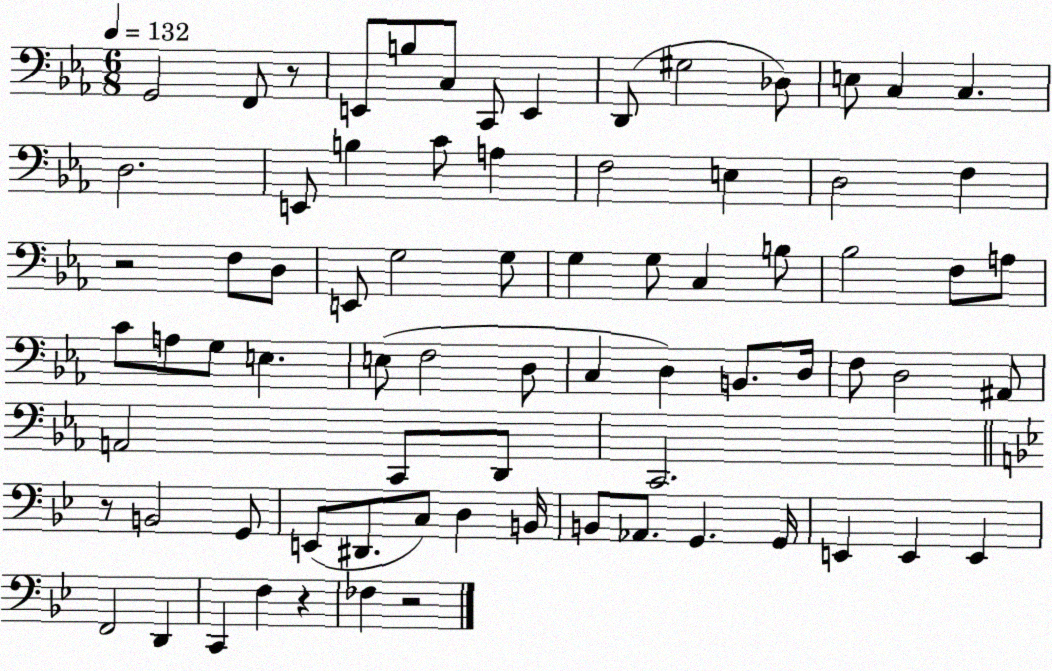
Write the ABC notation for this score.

X:1
T:
M:6/8
L:1/8
Q:1/4=132
K:Eb clef=bass
G,,4 F,, z | =E,, =B, C, C,, =E,,2 | (D,, ^G,4 _D,) | =E, C,2 C,3 |
D,6 | =E,, =B,2 C =A,2 | F,4 =E,2 | D,4 F,2 |
z4 F, D, | =E,, G,4 G, | G,2 G, C,2 =B, | B,4 F, =A, |
C =A, G, =E,3 | (=E, F,4 D, | C,2 D,2) =B,,3/2 D,/2 | F, D,4 ^A,, |
=A,,4 C,, D,, | C,,6 ||
K:Bb clef=bass
z =B,,4 G,, | (=E,, ^D,,3/2 C,) =D,2 =B,,/2 | =B,, _A,,3/2 G,,3 G,,/2 | =E,,2 =E,,2 =E,,2 |
F,,4 D,,2 | C,,2 F,2 z2 | _F,2 z4 |]